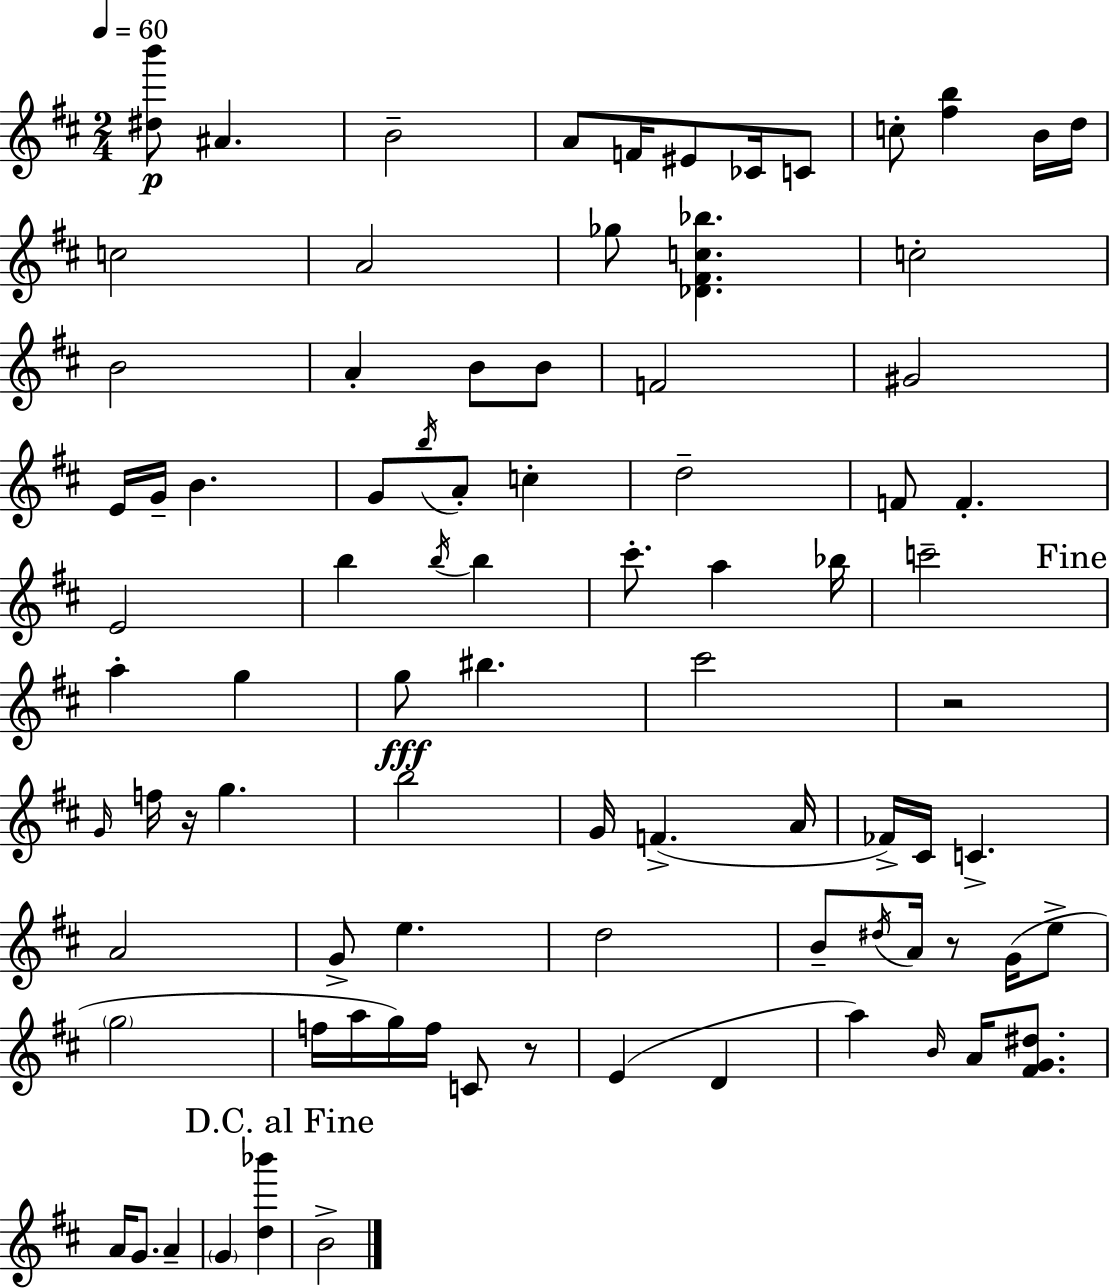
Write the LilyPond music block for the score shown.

{
  \clef treble
  \numericTimeSignature
  \time 2/4
  \key d \major
  \tempo 4 = 60
  <dis'' b'''>8\p ais'4. | b'2-- | a'8 f'16 eis'8 ces'16 c'8 | c''8-. <fis'' b''>4 b'16 d''16 | \break c''2 | a'2 | ges''8 <des' fis' c'' bes''>4. | c''2-. | \break b'2 | a'4-. b'8 b'8 | f'2 | gis'2 | \break e'16 g'16-- b'4. | g'8 \acciaccatura { b''16 } a'8-. c''4-. | d''2-- | f'8 f'4.-. | \break e'2 | b''4 \acciaccatura { b''16 } b''4 | cis'''8.-. a''4 bes''16 | c'''2-- | \break \once \override Score.RehearsalMark.break-visibility = #begin-of-line-invisible \once \override Score.RehearsalMark.self-alignment-X = #RIGHT \mark "Fine" a''4-. g''4 | g''8\fff bis''4. | cis'''2 | r2 | \break \grace { g'16 } f''16 r16 g''4. | b''2 | g'16 f'4.->( a'16 | fes'16->) cis'16 c'4.-> | \break a'2 | g'8-> e''4. | d''2 | b'8-- \acciaccatura { dis''16 } a'16 r8 g'16( e''8-> | \break \parenthesize g''2 | f''16 a''16 g''16) f''16 c'8 r8 | e'4( d'4 | a''4) \grace { b'16 } a'16 <fis' g' dis''>8. | \break a'16 g'8. a'4-- | \parenthesize g'4 <d'' bes'''>4 | b'2-> | \once \override Score.RehearsalMark.break-visibility = #begin-of-line-invisible \once \override Score.RehearsalMark.self-alignment-X = #RIGHT \mark "D.C. al Fine" \bar "|."
}